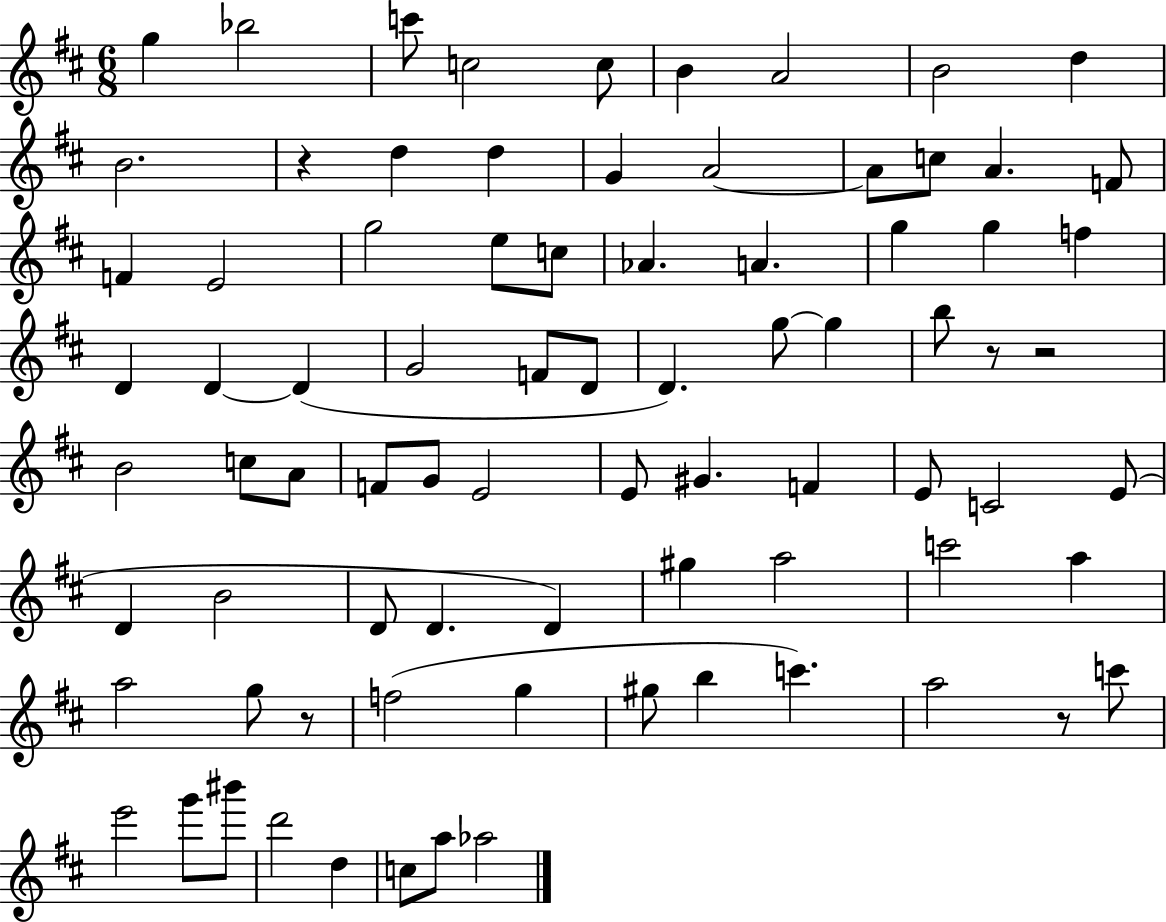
{
  \clef treble
  \numericTimeSignature
  \time 6/8
  \key d \major
  g''4 bes''2 | c'''8 c''2 c''8 | b'4 a'2 | b'2 d''4 | \break b'2. | r4 d''4 d''4 | g'4 a'2~ | a'8 c''8 a'4. f'8 | \break f'4 e'2 | g''2 e''8 c''8 | aes'4. a'4. | g''4 g''4 f''4 | \break d'4 d'4~ d'4( | g'2 f'8 d'8 | d'4.) g''8~ g''4 | b''8 r8 r2 | \break b'2 c''8 a'8 | f'8 g'8 e'2 | e'8 gis'4. f'4 | e'8 c'2 e'8( | \break d'4 b'2 | d'8 d'4. d'4) | gis''4 a''2 | c'''2 a''4 | \break a''2 g''8 r8 | f''2( g''4 | gis''8 b''4 c'''4.) | a''2 r8 c'''8 | \break e'''2 g'''8 bis'''8 | d'''2 d''4 | c''8 a''8 aes''2 | \bar "|."
}